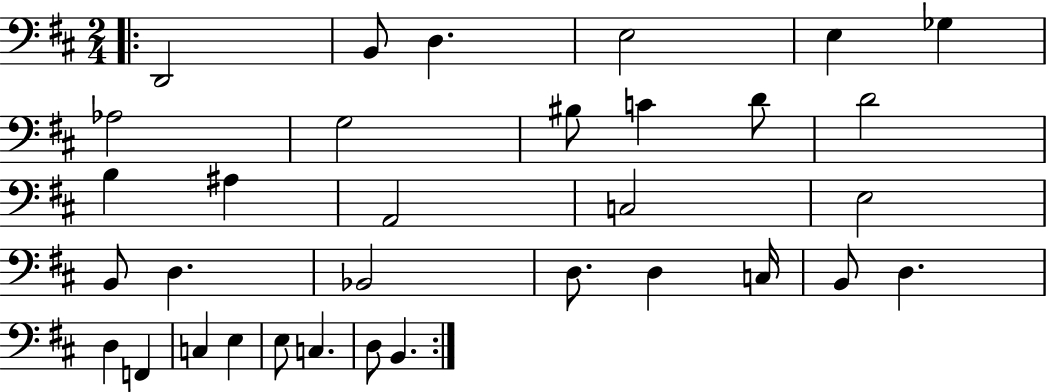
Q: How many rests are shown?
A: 0